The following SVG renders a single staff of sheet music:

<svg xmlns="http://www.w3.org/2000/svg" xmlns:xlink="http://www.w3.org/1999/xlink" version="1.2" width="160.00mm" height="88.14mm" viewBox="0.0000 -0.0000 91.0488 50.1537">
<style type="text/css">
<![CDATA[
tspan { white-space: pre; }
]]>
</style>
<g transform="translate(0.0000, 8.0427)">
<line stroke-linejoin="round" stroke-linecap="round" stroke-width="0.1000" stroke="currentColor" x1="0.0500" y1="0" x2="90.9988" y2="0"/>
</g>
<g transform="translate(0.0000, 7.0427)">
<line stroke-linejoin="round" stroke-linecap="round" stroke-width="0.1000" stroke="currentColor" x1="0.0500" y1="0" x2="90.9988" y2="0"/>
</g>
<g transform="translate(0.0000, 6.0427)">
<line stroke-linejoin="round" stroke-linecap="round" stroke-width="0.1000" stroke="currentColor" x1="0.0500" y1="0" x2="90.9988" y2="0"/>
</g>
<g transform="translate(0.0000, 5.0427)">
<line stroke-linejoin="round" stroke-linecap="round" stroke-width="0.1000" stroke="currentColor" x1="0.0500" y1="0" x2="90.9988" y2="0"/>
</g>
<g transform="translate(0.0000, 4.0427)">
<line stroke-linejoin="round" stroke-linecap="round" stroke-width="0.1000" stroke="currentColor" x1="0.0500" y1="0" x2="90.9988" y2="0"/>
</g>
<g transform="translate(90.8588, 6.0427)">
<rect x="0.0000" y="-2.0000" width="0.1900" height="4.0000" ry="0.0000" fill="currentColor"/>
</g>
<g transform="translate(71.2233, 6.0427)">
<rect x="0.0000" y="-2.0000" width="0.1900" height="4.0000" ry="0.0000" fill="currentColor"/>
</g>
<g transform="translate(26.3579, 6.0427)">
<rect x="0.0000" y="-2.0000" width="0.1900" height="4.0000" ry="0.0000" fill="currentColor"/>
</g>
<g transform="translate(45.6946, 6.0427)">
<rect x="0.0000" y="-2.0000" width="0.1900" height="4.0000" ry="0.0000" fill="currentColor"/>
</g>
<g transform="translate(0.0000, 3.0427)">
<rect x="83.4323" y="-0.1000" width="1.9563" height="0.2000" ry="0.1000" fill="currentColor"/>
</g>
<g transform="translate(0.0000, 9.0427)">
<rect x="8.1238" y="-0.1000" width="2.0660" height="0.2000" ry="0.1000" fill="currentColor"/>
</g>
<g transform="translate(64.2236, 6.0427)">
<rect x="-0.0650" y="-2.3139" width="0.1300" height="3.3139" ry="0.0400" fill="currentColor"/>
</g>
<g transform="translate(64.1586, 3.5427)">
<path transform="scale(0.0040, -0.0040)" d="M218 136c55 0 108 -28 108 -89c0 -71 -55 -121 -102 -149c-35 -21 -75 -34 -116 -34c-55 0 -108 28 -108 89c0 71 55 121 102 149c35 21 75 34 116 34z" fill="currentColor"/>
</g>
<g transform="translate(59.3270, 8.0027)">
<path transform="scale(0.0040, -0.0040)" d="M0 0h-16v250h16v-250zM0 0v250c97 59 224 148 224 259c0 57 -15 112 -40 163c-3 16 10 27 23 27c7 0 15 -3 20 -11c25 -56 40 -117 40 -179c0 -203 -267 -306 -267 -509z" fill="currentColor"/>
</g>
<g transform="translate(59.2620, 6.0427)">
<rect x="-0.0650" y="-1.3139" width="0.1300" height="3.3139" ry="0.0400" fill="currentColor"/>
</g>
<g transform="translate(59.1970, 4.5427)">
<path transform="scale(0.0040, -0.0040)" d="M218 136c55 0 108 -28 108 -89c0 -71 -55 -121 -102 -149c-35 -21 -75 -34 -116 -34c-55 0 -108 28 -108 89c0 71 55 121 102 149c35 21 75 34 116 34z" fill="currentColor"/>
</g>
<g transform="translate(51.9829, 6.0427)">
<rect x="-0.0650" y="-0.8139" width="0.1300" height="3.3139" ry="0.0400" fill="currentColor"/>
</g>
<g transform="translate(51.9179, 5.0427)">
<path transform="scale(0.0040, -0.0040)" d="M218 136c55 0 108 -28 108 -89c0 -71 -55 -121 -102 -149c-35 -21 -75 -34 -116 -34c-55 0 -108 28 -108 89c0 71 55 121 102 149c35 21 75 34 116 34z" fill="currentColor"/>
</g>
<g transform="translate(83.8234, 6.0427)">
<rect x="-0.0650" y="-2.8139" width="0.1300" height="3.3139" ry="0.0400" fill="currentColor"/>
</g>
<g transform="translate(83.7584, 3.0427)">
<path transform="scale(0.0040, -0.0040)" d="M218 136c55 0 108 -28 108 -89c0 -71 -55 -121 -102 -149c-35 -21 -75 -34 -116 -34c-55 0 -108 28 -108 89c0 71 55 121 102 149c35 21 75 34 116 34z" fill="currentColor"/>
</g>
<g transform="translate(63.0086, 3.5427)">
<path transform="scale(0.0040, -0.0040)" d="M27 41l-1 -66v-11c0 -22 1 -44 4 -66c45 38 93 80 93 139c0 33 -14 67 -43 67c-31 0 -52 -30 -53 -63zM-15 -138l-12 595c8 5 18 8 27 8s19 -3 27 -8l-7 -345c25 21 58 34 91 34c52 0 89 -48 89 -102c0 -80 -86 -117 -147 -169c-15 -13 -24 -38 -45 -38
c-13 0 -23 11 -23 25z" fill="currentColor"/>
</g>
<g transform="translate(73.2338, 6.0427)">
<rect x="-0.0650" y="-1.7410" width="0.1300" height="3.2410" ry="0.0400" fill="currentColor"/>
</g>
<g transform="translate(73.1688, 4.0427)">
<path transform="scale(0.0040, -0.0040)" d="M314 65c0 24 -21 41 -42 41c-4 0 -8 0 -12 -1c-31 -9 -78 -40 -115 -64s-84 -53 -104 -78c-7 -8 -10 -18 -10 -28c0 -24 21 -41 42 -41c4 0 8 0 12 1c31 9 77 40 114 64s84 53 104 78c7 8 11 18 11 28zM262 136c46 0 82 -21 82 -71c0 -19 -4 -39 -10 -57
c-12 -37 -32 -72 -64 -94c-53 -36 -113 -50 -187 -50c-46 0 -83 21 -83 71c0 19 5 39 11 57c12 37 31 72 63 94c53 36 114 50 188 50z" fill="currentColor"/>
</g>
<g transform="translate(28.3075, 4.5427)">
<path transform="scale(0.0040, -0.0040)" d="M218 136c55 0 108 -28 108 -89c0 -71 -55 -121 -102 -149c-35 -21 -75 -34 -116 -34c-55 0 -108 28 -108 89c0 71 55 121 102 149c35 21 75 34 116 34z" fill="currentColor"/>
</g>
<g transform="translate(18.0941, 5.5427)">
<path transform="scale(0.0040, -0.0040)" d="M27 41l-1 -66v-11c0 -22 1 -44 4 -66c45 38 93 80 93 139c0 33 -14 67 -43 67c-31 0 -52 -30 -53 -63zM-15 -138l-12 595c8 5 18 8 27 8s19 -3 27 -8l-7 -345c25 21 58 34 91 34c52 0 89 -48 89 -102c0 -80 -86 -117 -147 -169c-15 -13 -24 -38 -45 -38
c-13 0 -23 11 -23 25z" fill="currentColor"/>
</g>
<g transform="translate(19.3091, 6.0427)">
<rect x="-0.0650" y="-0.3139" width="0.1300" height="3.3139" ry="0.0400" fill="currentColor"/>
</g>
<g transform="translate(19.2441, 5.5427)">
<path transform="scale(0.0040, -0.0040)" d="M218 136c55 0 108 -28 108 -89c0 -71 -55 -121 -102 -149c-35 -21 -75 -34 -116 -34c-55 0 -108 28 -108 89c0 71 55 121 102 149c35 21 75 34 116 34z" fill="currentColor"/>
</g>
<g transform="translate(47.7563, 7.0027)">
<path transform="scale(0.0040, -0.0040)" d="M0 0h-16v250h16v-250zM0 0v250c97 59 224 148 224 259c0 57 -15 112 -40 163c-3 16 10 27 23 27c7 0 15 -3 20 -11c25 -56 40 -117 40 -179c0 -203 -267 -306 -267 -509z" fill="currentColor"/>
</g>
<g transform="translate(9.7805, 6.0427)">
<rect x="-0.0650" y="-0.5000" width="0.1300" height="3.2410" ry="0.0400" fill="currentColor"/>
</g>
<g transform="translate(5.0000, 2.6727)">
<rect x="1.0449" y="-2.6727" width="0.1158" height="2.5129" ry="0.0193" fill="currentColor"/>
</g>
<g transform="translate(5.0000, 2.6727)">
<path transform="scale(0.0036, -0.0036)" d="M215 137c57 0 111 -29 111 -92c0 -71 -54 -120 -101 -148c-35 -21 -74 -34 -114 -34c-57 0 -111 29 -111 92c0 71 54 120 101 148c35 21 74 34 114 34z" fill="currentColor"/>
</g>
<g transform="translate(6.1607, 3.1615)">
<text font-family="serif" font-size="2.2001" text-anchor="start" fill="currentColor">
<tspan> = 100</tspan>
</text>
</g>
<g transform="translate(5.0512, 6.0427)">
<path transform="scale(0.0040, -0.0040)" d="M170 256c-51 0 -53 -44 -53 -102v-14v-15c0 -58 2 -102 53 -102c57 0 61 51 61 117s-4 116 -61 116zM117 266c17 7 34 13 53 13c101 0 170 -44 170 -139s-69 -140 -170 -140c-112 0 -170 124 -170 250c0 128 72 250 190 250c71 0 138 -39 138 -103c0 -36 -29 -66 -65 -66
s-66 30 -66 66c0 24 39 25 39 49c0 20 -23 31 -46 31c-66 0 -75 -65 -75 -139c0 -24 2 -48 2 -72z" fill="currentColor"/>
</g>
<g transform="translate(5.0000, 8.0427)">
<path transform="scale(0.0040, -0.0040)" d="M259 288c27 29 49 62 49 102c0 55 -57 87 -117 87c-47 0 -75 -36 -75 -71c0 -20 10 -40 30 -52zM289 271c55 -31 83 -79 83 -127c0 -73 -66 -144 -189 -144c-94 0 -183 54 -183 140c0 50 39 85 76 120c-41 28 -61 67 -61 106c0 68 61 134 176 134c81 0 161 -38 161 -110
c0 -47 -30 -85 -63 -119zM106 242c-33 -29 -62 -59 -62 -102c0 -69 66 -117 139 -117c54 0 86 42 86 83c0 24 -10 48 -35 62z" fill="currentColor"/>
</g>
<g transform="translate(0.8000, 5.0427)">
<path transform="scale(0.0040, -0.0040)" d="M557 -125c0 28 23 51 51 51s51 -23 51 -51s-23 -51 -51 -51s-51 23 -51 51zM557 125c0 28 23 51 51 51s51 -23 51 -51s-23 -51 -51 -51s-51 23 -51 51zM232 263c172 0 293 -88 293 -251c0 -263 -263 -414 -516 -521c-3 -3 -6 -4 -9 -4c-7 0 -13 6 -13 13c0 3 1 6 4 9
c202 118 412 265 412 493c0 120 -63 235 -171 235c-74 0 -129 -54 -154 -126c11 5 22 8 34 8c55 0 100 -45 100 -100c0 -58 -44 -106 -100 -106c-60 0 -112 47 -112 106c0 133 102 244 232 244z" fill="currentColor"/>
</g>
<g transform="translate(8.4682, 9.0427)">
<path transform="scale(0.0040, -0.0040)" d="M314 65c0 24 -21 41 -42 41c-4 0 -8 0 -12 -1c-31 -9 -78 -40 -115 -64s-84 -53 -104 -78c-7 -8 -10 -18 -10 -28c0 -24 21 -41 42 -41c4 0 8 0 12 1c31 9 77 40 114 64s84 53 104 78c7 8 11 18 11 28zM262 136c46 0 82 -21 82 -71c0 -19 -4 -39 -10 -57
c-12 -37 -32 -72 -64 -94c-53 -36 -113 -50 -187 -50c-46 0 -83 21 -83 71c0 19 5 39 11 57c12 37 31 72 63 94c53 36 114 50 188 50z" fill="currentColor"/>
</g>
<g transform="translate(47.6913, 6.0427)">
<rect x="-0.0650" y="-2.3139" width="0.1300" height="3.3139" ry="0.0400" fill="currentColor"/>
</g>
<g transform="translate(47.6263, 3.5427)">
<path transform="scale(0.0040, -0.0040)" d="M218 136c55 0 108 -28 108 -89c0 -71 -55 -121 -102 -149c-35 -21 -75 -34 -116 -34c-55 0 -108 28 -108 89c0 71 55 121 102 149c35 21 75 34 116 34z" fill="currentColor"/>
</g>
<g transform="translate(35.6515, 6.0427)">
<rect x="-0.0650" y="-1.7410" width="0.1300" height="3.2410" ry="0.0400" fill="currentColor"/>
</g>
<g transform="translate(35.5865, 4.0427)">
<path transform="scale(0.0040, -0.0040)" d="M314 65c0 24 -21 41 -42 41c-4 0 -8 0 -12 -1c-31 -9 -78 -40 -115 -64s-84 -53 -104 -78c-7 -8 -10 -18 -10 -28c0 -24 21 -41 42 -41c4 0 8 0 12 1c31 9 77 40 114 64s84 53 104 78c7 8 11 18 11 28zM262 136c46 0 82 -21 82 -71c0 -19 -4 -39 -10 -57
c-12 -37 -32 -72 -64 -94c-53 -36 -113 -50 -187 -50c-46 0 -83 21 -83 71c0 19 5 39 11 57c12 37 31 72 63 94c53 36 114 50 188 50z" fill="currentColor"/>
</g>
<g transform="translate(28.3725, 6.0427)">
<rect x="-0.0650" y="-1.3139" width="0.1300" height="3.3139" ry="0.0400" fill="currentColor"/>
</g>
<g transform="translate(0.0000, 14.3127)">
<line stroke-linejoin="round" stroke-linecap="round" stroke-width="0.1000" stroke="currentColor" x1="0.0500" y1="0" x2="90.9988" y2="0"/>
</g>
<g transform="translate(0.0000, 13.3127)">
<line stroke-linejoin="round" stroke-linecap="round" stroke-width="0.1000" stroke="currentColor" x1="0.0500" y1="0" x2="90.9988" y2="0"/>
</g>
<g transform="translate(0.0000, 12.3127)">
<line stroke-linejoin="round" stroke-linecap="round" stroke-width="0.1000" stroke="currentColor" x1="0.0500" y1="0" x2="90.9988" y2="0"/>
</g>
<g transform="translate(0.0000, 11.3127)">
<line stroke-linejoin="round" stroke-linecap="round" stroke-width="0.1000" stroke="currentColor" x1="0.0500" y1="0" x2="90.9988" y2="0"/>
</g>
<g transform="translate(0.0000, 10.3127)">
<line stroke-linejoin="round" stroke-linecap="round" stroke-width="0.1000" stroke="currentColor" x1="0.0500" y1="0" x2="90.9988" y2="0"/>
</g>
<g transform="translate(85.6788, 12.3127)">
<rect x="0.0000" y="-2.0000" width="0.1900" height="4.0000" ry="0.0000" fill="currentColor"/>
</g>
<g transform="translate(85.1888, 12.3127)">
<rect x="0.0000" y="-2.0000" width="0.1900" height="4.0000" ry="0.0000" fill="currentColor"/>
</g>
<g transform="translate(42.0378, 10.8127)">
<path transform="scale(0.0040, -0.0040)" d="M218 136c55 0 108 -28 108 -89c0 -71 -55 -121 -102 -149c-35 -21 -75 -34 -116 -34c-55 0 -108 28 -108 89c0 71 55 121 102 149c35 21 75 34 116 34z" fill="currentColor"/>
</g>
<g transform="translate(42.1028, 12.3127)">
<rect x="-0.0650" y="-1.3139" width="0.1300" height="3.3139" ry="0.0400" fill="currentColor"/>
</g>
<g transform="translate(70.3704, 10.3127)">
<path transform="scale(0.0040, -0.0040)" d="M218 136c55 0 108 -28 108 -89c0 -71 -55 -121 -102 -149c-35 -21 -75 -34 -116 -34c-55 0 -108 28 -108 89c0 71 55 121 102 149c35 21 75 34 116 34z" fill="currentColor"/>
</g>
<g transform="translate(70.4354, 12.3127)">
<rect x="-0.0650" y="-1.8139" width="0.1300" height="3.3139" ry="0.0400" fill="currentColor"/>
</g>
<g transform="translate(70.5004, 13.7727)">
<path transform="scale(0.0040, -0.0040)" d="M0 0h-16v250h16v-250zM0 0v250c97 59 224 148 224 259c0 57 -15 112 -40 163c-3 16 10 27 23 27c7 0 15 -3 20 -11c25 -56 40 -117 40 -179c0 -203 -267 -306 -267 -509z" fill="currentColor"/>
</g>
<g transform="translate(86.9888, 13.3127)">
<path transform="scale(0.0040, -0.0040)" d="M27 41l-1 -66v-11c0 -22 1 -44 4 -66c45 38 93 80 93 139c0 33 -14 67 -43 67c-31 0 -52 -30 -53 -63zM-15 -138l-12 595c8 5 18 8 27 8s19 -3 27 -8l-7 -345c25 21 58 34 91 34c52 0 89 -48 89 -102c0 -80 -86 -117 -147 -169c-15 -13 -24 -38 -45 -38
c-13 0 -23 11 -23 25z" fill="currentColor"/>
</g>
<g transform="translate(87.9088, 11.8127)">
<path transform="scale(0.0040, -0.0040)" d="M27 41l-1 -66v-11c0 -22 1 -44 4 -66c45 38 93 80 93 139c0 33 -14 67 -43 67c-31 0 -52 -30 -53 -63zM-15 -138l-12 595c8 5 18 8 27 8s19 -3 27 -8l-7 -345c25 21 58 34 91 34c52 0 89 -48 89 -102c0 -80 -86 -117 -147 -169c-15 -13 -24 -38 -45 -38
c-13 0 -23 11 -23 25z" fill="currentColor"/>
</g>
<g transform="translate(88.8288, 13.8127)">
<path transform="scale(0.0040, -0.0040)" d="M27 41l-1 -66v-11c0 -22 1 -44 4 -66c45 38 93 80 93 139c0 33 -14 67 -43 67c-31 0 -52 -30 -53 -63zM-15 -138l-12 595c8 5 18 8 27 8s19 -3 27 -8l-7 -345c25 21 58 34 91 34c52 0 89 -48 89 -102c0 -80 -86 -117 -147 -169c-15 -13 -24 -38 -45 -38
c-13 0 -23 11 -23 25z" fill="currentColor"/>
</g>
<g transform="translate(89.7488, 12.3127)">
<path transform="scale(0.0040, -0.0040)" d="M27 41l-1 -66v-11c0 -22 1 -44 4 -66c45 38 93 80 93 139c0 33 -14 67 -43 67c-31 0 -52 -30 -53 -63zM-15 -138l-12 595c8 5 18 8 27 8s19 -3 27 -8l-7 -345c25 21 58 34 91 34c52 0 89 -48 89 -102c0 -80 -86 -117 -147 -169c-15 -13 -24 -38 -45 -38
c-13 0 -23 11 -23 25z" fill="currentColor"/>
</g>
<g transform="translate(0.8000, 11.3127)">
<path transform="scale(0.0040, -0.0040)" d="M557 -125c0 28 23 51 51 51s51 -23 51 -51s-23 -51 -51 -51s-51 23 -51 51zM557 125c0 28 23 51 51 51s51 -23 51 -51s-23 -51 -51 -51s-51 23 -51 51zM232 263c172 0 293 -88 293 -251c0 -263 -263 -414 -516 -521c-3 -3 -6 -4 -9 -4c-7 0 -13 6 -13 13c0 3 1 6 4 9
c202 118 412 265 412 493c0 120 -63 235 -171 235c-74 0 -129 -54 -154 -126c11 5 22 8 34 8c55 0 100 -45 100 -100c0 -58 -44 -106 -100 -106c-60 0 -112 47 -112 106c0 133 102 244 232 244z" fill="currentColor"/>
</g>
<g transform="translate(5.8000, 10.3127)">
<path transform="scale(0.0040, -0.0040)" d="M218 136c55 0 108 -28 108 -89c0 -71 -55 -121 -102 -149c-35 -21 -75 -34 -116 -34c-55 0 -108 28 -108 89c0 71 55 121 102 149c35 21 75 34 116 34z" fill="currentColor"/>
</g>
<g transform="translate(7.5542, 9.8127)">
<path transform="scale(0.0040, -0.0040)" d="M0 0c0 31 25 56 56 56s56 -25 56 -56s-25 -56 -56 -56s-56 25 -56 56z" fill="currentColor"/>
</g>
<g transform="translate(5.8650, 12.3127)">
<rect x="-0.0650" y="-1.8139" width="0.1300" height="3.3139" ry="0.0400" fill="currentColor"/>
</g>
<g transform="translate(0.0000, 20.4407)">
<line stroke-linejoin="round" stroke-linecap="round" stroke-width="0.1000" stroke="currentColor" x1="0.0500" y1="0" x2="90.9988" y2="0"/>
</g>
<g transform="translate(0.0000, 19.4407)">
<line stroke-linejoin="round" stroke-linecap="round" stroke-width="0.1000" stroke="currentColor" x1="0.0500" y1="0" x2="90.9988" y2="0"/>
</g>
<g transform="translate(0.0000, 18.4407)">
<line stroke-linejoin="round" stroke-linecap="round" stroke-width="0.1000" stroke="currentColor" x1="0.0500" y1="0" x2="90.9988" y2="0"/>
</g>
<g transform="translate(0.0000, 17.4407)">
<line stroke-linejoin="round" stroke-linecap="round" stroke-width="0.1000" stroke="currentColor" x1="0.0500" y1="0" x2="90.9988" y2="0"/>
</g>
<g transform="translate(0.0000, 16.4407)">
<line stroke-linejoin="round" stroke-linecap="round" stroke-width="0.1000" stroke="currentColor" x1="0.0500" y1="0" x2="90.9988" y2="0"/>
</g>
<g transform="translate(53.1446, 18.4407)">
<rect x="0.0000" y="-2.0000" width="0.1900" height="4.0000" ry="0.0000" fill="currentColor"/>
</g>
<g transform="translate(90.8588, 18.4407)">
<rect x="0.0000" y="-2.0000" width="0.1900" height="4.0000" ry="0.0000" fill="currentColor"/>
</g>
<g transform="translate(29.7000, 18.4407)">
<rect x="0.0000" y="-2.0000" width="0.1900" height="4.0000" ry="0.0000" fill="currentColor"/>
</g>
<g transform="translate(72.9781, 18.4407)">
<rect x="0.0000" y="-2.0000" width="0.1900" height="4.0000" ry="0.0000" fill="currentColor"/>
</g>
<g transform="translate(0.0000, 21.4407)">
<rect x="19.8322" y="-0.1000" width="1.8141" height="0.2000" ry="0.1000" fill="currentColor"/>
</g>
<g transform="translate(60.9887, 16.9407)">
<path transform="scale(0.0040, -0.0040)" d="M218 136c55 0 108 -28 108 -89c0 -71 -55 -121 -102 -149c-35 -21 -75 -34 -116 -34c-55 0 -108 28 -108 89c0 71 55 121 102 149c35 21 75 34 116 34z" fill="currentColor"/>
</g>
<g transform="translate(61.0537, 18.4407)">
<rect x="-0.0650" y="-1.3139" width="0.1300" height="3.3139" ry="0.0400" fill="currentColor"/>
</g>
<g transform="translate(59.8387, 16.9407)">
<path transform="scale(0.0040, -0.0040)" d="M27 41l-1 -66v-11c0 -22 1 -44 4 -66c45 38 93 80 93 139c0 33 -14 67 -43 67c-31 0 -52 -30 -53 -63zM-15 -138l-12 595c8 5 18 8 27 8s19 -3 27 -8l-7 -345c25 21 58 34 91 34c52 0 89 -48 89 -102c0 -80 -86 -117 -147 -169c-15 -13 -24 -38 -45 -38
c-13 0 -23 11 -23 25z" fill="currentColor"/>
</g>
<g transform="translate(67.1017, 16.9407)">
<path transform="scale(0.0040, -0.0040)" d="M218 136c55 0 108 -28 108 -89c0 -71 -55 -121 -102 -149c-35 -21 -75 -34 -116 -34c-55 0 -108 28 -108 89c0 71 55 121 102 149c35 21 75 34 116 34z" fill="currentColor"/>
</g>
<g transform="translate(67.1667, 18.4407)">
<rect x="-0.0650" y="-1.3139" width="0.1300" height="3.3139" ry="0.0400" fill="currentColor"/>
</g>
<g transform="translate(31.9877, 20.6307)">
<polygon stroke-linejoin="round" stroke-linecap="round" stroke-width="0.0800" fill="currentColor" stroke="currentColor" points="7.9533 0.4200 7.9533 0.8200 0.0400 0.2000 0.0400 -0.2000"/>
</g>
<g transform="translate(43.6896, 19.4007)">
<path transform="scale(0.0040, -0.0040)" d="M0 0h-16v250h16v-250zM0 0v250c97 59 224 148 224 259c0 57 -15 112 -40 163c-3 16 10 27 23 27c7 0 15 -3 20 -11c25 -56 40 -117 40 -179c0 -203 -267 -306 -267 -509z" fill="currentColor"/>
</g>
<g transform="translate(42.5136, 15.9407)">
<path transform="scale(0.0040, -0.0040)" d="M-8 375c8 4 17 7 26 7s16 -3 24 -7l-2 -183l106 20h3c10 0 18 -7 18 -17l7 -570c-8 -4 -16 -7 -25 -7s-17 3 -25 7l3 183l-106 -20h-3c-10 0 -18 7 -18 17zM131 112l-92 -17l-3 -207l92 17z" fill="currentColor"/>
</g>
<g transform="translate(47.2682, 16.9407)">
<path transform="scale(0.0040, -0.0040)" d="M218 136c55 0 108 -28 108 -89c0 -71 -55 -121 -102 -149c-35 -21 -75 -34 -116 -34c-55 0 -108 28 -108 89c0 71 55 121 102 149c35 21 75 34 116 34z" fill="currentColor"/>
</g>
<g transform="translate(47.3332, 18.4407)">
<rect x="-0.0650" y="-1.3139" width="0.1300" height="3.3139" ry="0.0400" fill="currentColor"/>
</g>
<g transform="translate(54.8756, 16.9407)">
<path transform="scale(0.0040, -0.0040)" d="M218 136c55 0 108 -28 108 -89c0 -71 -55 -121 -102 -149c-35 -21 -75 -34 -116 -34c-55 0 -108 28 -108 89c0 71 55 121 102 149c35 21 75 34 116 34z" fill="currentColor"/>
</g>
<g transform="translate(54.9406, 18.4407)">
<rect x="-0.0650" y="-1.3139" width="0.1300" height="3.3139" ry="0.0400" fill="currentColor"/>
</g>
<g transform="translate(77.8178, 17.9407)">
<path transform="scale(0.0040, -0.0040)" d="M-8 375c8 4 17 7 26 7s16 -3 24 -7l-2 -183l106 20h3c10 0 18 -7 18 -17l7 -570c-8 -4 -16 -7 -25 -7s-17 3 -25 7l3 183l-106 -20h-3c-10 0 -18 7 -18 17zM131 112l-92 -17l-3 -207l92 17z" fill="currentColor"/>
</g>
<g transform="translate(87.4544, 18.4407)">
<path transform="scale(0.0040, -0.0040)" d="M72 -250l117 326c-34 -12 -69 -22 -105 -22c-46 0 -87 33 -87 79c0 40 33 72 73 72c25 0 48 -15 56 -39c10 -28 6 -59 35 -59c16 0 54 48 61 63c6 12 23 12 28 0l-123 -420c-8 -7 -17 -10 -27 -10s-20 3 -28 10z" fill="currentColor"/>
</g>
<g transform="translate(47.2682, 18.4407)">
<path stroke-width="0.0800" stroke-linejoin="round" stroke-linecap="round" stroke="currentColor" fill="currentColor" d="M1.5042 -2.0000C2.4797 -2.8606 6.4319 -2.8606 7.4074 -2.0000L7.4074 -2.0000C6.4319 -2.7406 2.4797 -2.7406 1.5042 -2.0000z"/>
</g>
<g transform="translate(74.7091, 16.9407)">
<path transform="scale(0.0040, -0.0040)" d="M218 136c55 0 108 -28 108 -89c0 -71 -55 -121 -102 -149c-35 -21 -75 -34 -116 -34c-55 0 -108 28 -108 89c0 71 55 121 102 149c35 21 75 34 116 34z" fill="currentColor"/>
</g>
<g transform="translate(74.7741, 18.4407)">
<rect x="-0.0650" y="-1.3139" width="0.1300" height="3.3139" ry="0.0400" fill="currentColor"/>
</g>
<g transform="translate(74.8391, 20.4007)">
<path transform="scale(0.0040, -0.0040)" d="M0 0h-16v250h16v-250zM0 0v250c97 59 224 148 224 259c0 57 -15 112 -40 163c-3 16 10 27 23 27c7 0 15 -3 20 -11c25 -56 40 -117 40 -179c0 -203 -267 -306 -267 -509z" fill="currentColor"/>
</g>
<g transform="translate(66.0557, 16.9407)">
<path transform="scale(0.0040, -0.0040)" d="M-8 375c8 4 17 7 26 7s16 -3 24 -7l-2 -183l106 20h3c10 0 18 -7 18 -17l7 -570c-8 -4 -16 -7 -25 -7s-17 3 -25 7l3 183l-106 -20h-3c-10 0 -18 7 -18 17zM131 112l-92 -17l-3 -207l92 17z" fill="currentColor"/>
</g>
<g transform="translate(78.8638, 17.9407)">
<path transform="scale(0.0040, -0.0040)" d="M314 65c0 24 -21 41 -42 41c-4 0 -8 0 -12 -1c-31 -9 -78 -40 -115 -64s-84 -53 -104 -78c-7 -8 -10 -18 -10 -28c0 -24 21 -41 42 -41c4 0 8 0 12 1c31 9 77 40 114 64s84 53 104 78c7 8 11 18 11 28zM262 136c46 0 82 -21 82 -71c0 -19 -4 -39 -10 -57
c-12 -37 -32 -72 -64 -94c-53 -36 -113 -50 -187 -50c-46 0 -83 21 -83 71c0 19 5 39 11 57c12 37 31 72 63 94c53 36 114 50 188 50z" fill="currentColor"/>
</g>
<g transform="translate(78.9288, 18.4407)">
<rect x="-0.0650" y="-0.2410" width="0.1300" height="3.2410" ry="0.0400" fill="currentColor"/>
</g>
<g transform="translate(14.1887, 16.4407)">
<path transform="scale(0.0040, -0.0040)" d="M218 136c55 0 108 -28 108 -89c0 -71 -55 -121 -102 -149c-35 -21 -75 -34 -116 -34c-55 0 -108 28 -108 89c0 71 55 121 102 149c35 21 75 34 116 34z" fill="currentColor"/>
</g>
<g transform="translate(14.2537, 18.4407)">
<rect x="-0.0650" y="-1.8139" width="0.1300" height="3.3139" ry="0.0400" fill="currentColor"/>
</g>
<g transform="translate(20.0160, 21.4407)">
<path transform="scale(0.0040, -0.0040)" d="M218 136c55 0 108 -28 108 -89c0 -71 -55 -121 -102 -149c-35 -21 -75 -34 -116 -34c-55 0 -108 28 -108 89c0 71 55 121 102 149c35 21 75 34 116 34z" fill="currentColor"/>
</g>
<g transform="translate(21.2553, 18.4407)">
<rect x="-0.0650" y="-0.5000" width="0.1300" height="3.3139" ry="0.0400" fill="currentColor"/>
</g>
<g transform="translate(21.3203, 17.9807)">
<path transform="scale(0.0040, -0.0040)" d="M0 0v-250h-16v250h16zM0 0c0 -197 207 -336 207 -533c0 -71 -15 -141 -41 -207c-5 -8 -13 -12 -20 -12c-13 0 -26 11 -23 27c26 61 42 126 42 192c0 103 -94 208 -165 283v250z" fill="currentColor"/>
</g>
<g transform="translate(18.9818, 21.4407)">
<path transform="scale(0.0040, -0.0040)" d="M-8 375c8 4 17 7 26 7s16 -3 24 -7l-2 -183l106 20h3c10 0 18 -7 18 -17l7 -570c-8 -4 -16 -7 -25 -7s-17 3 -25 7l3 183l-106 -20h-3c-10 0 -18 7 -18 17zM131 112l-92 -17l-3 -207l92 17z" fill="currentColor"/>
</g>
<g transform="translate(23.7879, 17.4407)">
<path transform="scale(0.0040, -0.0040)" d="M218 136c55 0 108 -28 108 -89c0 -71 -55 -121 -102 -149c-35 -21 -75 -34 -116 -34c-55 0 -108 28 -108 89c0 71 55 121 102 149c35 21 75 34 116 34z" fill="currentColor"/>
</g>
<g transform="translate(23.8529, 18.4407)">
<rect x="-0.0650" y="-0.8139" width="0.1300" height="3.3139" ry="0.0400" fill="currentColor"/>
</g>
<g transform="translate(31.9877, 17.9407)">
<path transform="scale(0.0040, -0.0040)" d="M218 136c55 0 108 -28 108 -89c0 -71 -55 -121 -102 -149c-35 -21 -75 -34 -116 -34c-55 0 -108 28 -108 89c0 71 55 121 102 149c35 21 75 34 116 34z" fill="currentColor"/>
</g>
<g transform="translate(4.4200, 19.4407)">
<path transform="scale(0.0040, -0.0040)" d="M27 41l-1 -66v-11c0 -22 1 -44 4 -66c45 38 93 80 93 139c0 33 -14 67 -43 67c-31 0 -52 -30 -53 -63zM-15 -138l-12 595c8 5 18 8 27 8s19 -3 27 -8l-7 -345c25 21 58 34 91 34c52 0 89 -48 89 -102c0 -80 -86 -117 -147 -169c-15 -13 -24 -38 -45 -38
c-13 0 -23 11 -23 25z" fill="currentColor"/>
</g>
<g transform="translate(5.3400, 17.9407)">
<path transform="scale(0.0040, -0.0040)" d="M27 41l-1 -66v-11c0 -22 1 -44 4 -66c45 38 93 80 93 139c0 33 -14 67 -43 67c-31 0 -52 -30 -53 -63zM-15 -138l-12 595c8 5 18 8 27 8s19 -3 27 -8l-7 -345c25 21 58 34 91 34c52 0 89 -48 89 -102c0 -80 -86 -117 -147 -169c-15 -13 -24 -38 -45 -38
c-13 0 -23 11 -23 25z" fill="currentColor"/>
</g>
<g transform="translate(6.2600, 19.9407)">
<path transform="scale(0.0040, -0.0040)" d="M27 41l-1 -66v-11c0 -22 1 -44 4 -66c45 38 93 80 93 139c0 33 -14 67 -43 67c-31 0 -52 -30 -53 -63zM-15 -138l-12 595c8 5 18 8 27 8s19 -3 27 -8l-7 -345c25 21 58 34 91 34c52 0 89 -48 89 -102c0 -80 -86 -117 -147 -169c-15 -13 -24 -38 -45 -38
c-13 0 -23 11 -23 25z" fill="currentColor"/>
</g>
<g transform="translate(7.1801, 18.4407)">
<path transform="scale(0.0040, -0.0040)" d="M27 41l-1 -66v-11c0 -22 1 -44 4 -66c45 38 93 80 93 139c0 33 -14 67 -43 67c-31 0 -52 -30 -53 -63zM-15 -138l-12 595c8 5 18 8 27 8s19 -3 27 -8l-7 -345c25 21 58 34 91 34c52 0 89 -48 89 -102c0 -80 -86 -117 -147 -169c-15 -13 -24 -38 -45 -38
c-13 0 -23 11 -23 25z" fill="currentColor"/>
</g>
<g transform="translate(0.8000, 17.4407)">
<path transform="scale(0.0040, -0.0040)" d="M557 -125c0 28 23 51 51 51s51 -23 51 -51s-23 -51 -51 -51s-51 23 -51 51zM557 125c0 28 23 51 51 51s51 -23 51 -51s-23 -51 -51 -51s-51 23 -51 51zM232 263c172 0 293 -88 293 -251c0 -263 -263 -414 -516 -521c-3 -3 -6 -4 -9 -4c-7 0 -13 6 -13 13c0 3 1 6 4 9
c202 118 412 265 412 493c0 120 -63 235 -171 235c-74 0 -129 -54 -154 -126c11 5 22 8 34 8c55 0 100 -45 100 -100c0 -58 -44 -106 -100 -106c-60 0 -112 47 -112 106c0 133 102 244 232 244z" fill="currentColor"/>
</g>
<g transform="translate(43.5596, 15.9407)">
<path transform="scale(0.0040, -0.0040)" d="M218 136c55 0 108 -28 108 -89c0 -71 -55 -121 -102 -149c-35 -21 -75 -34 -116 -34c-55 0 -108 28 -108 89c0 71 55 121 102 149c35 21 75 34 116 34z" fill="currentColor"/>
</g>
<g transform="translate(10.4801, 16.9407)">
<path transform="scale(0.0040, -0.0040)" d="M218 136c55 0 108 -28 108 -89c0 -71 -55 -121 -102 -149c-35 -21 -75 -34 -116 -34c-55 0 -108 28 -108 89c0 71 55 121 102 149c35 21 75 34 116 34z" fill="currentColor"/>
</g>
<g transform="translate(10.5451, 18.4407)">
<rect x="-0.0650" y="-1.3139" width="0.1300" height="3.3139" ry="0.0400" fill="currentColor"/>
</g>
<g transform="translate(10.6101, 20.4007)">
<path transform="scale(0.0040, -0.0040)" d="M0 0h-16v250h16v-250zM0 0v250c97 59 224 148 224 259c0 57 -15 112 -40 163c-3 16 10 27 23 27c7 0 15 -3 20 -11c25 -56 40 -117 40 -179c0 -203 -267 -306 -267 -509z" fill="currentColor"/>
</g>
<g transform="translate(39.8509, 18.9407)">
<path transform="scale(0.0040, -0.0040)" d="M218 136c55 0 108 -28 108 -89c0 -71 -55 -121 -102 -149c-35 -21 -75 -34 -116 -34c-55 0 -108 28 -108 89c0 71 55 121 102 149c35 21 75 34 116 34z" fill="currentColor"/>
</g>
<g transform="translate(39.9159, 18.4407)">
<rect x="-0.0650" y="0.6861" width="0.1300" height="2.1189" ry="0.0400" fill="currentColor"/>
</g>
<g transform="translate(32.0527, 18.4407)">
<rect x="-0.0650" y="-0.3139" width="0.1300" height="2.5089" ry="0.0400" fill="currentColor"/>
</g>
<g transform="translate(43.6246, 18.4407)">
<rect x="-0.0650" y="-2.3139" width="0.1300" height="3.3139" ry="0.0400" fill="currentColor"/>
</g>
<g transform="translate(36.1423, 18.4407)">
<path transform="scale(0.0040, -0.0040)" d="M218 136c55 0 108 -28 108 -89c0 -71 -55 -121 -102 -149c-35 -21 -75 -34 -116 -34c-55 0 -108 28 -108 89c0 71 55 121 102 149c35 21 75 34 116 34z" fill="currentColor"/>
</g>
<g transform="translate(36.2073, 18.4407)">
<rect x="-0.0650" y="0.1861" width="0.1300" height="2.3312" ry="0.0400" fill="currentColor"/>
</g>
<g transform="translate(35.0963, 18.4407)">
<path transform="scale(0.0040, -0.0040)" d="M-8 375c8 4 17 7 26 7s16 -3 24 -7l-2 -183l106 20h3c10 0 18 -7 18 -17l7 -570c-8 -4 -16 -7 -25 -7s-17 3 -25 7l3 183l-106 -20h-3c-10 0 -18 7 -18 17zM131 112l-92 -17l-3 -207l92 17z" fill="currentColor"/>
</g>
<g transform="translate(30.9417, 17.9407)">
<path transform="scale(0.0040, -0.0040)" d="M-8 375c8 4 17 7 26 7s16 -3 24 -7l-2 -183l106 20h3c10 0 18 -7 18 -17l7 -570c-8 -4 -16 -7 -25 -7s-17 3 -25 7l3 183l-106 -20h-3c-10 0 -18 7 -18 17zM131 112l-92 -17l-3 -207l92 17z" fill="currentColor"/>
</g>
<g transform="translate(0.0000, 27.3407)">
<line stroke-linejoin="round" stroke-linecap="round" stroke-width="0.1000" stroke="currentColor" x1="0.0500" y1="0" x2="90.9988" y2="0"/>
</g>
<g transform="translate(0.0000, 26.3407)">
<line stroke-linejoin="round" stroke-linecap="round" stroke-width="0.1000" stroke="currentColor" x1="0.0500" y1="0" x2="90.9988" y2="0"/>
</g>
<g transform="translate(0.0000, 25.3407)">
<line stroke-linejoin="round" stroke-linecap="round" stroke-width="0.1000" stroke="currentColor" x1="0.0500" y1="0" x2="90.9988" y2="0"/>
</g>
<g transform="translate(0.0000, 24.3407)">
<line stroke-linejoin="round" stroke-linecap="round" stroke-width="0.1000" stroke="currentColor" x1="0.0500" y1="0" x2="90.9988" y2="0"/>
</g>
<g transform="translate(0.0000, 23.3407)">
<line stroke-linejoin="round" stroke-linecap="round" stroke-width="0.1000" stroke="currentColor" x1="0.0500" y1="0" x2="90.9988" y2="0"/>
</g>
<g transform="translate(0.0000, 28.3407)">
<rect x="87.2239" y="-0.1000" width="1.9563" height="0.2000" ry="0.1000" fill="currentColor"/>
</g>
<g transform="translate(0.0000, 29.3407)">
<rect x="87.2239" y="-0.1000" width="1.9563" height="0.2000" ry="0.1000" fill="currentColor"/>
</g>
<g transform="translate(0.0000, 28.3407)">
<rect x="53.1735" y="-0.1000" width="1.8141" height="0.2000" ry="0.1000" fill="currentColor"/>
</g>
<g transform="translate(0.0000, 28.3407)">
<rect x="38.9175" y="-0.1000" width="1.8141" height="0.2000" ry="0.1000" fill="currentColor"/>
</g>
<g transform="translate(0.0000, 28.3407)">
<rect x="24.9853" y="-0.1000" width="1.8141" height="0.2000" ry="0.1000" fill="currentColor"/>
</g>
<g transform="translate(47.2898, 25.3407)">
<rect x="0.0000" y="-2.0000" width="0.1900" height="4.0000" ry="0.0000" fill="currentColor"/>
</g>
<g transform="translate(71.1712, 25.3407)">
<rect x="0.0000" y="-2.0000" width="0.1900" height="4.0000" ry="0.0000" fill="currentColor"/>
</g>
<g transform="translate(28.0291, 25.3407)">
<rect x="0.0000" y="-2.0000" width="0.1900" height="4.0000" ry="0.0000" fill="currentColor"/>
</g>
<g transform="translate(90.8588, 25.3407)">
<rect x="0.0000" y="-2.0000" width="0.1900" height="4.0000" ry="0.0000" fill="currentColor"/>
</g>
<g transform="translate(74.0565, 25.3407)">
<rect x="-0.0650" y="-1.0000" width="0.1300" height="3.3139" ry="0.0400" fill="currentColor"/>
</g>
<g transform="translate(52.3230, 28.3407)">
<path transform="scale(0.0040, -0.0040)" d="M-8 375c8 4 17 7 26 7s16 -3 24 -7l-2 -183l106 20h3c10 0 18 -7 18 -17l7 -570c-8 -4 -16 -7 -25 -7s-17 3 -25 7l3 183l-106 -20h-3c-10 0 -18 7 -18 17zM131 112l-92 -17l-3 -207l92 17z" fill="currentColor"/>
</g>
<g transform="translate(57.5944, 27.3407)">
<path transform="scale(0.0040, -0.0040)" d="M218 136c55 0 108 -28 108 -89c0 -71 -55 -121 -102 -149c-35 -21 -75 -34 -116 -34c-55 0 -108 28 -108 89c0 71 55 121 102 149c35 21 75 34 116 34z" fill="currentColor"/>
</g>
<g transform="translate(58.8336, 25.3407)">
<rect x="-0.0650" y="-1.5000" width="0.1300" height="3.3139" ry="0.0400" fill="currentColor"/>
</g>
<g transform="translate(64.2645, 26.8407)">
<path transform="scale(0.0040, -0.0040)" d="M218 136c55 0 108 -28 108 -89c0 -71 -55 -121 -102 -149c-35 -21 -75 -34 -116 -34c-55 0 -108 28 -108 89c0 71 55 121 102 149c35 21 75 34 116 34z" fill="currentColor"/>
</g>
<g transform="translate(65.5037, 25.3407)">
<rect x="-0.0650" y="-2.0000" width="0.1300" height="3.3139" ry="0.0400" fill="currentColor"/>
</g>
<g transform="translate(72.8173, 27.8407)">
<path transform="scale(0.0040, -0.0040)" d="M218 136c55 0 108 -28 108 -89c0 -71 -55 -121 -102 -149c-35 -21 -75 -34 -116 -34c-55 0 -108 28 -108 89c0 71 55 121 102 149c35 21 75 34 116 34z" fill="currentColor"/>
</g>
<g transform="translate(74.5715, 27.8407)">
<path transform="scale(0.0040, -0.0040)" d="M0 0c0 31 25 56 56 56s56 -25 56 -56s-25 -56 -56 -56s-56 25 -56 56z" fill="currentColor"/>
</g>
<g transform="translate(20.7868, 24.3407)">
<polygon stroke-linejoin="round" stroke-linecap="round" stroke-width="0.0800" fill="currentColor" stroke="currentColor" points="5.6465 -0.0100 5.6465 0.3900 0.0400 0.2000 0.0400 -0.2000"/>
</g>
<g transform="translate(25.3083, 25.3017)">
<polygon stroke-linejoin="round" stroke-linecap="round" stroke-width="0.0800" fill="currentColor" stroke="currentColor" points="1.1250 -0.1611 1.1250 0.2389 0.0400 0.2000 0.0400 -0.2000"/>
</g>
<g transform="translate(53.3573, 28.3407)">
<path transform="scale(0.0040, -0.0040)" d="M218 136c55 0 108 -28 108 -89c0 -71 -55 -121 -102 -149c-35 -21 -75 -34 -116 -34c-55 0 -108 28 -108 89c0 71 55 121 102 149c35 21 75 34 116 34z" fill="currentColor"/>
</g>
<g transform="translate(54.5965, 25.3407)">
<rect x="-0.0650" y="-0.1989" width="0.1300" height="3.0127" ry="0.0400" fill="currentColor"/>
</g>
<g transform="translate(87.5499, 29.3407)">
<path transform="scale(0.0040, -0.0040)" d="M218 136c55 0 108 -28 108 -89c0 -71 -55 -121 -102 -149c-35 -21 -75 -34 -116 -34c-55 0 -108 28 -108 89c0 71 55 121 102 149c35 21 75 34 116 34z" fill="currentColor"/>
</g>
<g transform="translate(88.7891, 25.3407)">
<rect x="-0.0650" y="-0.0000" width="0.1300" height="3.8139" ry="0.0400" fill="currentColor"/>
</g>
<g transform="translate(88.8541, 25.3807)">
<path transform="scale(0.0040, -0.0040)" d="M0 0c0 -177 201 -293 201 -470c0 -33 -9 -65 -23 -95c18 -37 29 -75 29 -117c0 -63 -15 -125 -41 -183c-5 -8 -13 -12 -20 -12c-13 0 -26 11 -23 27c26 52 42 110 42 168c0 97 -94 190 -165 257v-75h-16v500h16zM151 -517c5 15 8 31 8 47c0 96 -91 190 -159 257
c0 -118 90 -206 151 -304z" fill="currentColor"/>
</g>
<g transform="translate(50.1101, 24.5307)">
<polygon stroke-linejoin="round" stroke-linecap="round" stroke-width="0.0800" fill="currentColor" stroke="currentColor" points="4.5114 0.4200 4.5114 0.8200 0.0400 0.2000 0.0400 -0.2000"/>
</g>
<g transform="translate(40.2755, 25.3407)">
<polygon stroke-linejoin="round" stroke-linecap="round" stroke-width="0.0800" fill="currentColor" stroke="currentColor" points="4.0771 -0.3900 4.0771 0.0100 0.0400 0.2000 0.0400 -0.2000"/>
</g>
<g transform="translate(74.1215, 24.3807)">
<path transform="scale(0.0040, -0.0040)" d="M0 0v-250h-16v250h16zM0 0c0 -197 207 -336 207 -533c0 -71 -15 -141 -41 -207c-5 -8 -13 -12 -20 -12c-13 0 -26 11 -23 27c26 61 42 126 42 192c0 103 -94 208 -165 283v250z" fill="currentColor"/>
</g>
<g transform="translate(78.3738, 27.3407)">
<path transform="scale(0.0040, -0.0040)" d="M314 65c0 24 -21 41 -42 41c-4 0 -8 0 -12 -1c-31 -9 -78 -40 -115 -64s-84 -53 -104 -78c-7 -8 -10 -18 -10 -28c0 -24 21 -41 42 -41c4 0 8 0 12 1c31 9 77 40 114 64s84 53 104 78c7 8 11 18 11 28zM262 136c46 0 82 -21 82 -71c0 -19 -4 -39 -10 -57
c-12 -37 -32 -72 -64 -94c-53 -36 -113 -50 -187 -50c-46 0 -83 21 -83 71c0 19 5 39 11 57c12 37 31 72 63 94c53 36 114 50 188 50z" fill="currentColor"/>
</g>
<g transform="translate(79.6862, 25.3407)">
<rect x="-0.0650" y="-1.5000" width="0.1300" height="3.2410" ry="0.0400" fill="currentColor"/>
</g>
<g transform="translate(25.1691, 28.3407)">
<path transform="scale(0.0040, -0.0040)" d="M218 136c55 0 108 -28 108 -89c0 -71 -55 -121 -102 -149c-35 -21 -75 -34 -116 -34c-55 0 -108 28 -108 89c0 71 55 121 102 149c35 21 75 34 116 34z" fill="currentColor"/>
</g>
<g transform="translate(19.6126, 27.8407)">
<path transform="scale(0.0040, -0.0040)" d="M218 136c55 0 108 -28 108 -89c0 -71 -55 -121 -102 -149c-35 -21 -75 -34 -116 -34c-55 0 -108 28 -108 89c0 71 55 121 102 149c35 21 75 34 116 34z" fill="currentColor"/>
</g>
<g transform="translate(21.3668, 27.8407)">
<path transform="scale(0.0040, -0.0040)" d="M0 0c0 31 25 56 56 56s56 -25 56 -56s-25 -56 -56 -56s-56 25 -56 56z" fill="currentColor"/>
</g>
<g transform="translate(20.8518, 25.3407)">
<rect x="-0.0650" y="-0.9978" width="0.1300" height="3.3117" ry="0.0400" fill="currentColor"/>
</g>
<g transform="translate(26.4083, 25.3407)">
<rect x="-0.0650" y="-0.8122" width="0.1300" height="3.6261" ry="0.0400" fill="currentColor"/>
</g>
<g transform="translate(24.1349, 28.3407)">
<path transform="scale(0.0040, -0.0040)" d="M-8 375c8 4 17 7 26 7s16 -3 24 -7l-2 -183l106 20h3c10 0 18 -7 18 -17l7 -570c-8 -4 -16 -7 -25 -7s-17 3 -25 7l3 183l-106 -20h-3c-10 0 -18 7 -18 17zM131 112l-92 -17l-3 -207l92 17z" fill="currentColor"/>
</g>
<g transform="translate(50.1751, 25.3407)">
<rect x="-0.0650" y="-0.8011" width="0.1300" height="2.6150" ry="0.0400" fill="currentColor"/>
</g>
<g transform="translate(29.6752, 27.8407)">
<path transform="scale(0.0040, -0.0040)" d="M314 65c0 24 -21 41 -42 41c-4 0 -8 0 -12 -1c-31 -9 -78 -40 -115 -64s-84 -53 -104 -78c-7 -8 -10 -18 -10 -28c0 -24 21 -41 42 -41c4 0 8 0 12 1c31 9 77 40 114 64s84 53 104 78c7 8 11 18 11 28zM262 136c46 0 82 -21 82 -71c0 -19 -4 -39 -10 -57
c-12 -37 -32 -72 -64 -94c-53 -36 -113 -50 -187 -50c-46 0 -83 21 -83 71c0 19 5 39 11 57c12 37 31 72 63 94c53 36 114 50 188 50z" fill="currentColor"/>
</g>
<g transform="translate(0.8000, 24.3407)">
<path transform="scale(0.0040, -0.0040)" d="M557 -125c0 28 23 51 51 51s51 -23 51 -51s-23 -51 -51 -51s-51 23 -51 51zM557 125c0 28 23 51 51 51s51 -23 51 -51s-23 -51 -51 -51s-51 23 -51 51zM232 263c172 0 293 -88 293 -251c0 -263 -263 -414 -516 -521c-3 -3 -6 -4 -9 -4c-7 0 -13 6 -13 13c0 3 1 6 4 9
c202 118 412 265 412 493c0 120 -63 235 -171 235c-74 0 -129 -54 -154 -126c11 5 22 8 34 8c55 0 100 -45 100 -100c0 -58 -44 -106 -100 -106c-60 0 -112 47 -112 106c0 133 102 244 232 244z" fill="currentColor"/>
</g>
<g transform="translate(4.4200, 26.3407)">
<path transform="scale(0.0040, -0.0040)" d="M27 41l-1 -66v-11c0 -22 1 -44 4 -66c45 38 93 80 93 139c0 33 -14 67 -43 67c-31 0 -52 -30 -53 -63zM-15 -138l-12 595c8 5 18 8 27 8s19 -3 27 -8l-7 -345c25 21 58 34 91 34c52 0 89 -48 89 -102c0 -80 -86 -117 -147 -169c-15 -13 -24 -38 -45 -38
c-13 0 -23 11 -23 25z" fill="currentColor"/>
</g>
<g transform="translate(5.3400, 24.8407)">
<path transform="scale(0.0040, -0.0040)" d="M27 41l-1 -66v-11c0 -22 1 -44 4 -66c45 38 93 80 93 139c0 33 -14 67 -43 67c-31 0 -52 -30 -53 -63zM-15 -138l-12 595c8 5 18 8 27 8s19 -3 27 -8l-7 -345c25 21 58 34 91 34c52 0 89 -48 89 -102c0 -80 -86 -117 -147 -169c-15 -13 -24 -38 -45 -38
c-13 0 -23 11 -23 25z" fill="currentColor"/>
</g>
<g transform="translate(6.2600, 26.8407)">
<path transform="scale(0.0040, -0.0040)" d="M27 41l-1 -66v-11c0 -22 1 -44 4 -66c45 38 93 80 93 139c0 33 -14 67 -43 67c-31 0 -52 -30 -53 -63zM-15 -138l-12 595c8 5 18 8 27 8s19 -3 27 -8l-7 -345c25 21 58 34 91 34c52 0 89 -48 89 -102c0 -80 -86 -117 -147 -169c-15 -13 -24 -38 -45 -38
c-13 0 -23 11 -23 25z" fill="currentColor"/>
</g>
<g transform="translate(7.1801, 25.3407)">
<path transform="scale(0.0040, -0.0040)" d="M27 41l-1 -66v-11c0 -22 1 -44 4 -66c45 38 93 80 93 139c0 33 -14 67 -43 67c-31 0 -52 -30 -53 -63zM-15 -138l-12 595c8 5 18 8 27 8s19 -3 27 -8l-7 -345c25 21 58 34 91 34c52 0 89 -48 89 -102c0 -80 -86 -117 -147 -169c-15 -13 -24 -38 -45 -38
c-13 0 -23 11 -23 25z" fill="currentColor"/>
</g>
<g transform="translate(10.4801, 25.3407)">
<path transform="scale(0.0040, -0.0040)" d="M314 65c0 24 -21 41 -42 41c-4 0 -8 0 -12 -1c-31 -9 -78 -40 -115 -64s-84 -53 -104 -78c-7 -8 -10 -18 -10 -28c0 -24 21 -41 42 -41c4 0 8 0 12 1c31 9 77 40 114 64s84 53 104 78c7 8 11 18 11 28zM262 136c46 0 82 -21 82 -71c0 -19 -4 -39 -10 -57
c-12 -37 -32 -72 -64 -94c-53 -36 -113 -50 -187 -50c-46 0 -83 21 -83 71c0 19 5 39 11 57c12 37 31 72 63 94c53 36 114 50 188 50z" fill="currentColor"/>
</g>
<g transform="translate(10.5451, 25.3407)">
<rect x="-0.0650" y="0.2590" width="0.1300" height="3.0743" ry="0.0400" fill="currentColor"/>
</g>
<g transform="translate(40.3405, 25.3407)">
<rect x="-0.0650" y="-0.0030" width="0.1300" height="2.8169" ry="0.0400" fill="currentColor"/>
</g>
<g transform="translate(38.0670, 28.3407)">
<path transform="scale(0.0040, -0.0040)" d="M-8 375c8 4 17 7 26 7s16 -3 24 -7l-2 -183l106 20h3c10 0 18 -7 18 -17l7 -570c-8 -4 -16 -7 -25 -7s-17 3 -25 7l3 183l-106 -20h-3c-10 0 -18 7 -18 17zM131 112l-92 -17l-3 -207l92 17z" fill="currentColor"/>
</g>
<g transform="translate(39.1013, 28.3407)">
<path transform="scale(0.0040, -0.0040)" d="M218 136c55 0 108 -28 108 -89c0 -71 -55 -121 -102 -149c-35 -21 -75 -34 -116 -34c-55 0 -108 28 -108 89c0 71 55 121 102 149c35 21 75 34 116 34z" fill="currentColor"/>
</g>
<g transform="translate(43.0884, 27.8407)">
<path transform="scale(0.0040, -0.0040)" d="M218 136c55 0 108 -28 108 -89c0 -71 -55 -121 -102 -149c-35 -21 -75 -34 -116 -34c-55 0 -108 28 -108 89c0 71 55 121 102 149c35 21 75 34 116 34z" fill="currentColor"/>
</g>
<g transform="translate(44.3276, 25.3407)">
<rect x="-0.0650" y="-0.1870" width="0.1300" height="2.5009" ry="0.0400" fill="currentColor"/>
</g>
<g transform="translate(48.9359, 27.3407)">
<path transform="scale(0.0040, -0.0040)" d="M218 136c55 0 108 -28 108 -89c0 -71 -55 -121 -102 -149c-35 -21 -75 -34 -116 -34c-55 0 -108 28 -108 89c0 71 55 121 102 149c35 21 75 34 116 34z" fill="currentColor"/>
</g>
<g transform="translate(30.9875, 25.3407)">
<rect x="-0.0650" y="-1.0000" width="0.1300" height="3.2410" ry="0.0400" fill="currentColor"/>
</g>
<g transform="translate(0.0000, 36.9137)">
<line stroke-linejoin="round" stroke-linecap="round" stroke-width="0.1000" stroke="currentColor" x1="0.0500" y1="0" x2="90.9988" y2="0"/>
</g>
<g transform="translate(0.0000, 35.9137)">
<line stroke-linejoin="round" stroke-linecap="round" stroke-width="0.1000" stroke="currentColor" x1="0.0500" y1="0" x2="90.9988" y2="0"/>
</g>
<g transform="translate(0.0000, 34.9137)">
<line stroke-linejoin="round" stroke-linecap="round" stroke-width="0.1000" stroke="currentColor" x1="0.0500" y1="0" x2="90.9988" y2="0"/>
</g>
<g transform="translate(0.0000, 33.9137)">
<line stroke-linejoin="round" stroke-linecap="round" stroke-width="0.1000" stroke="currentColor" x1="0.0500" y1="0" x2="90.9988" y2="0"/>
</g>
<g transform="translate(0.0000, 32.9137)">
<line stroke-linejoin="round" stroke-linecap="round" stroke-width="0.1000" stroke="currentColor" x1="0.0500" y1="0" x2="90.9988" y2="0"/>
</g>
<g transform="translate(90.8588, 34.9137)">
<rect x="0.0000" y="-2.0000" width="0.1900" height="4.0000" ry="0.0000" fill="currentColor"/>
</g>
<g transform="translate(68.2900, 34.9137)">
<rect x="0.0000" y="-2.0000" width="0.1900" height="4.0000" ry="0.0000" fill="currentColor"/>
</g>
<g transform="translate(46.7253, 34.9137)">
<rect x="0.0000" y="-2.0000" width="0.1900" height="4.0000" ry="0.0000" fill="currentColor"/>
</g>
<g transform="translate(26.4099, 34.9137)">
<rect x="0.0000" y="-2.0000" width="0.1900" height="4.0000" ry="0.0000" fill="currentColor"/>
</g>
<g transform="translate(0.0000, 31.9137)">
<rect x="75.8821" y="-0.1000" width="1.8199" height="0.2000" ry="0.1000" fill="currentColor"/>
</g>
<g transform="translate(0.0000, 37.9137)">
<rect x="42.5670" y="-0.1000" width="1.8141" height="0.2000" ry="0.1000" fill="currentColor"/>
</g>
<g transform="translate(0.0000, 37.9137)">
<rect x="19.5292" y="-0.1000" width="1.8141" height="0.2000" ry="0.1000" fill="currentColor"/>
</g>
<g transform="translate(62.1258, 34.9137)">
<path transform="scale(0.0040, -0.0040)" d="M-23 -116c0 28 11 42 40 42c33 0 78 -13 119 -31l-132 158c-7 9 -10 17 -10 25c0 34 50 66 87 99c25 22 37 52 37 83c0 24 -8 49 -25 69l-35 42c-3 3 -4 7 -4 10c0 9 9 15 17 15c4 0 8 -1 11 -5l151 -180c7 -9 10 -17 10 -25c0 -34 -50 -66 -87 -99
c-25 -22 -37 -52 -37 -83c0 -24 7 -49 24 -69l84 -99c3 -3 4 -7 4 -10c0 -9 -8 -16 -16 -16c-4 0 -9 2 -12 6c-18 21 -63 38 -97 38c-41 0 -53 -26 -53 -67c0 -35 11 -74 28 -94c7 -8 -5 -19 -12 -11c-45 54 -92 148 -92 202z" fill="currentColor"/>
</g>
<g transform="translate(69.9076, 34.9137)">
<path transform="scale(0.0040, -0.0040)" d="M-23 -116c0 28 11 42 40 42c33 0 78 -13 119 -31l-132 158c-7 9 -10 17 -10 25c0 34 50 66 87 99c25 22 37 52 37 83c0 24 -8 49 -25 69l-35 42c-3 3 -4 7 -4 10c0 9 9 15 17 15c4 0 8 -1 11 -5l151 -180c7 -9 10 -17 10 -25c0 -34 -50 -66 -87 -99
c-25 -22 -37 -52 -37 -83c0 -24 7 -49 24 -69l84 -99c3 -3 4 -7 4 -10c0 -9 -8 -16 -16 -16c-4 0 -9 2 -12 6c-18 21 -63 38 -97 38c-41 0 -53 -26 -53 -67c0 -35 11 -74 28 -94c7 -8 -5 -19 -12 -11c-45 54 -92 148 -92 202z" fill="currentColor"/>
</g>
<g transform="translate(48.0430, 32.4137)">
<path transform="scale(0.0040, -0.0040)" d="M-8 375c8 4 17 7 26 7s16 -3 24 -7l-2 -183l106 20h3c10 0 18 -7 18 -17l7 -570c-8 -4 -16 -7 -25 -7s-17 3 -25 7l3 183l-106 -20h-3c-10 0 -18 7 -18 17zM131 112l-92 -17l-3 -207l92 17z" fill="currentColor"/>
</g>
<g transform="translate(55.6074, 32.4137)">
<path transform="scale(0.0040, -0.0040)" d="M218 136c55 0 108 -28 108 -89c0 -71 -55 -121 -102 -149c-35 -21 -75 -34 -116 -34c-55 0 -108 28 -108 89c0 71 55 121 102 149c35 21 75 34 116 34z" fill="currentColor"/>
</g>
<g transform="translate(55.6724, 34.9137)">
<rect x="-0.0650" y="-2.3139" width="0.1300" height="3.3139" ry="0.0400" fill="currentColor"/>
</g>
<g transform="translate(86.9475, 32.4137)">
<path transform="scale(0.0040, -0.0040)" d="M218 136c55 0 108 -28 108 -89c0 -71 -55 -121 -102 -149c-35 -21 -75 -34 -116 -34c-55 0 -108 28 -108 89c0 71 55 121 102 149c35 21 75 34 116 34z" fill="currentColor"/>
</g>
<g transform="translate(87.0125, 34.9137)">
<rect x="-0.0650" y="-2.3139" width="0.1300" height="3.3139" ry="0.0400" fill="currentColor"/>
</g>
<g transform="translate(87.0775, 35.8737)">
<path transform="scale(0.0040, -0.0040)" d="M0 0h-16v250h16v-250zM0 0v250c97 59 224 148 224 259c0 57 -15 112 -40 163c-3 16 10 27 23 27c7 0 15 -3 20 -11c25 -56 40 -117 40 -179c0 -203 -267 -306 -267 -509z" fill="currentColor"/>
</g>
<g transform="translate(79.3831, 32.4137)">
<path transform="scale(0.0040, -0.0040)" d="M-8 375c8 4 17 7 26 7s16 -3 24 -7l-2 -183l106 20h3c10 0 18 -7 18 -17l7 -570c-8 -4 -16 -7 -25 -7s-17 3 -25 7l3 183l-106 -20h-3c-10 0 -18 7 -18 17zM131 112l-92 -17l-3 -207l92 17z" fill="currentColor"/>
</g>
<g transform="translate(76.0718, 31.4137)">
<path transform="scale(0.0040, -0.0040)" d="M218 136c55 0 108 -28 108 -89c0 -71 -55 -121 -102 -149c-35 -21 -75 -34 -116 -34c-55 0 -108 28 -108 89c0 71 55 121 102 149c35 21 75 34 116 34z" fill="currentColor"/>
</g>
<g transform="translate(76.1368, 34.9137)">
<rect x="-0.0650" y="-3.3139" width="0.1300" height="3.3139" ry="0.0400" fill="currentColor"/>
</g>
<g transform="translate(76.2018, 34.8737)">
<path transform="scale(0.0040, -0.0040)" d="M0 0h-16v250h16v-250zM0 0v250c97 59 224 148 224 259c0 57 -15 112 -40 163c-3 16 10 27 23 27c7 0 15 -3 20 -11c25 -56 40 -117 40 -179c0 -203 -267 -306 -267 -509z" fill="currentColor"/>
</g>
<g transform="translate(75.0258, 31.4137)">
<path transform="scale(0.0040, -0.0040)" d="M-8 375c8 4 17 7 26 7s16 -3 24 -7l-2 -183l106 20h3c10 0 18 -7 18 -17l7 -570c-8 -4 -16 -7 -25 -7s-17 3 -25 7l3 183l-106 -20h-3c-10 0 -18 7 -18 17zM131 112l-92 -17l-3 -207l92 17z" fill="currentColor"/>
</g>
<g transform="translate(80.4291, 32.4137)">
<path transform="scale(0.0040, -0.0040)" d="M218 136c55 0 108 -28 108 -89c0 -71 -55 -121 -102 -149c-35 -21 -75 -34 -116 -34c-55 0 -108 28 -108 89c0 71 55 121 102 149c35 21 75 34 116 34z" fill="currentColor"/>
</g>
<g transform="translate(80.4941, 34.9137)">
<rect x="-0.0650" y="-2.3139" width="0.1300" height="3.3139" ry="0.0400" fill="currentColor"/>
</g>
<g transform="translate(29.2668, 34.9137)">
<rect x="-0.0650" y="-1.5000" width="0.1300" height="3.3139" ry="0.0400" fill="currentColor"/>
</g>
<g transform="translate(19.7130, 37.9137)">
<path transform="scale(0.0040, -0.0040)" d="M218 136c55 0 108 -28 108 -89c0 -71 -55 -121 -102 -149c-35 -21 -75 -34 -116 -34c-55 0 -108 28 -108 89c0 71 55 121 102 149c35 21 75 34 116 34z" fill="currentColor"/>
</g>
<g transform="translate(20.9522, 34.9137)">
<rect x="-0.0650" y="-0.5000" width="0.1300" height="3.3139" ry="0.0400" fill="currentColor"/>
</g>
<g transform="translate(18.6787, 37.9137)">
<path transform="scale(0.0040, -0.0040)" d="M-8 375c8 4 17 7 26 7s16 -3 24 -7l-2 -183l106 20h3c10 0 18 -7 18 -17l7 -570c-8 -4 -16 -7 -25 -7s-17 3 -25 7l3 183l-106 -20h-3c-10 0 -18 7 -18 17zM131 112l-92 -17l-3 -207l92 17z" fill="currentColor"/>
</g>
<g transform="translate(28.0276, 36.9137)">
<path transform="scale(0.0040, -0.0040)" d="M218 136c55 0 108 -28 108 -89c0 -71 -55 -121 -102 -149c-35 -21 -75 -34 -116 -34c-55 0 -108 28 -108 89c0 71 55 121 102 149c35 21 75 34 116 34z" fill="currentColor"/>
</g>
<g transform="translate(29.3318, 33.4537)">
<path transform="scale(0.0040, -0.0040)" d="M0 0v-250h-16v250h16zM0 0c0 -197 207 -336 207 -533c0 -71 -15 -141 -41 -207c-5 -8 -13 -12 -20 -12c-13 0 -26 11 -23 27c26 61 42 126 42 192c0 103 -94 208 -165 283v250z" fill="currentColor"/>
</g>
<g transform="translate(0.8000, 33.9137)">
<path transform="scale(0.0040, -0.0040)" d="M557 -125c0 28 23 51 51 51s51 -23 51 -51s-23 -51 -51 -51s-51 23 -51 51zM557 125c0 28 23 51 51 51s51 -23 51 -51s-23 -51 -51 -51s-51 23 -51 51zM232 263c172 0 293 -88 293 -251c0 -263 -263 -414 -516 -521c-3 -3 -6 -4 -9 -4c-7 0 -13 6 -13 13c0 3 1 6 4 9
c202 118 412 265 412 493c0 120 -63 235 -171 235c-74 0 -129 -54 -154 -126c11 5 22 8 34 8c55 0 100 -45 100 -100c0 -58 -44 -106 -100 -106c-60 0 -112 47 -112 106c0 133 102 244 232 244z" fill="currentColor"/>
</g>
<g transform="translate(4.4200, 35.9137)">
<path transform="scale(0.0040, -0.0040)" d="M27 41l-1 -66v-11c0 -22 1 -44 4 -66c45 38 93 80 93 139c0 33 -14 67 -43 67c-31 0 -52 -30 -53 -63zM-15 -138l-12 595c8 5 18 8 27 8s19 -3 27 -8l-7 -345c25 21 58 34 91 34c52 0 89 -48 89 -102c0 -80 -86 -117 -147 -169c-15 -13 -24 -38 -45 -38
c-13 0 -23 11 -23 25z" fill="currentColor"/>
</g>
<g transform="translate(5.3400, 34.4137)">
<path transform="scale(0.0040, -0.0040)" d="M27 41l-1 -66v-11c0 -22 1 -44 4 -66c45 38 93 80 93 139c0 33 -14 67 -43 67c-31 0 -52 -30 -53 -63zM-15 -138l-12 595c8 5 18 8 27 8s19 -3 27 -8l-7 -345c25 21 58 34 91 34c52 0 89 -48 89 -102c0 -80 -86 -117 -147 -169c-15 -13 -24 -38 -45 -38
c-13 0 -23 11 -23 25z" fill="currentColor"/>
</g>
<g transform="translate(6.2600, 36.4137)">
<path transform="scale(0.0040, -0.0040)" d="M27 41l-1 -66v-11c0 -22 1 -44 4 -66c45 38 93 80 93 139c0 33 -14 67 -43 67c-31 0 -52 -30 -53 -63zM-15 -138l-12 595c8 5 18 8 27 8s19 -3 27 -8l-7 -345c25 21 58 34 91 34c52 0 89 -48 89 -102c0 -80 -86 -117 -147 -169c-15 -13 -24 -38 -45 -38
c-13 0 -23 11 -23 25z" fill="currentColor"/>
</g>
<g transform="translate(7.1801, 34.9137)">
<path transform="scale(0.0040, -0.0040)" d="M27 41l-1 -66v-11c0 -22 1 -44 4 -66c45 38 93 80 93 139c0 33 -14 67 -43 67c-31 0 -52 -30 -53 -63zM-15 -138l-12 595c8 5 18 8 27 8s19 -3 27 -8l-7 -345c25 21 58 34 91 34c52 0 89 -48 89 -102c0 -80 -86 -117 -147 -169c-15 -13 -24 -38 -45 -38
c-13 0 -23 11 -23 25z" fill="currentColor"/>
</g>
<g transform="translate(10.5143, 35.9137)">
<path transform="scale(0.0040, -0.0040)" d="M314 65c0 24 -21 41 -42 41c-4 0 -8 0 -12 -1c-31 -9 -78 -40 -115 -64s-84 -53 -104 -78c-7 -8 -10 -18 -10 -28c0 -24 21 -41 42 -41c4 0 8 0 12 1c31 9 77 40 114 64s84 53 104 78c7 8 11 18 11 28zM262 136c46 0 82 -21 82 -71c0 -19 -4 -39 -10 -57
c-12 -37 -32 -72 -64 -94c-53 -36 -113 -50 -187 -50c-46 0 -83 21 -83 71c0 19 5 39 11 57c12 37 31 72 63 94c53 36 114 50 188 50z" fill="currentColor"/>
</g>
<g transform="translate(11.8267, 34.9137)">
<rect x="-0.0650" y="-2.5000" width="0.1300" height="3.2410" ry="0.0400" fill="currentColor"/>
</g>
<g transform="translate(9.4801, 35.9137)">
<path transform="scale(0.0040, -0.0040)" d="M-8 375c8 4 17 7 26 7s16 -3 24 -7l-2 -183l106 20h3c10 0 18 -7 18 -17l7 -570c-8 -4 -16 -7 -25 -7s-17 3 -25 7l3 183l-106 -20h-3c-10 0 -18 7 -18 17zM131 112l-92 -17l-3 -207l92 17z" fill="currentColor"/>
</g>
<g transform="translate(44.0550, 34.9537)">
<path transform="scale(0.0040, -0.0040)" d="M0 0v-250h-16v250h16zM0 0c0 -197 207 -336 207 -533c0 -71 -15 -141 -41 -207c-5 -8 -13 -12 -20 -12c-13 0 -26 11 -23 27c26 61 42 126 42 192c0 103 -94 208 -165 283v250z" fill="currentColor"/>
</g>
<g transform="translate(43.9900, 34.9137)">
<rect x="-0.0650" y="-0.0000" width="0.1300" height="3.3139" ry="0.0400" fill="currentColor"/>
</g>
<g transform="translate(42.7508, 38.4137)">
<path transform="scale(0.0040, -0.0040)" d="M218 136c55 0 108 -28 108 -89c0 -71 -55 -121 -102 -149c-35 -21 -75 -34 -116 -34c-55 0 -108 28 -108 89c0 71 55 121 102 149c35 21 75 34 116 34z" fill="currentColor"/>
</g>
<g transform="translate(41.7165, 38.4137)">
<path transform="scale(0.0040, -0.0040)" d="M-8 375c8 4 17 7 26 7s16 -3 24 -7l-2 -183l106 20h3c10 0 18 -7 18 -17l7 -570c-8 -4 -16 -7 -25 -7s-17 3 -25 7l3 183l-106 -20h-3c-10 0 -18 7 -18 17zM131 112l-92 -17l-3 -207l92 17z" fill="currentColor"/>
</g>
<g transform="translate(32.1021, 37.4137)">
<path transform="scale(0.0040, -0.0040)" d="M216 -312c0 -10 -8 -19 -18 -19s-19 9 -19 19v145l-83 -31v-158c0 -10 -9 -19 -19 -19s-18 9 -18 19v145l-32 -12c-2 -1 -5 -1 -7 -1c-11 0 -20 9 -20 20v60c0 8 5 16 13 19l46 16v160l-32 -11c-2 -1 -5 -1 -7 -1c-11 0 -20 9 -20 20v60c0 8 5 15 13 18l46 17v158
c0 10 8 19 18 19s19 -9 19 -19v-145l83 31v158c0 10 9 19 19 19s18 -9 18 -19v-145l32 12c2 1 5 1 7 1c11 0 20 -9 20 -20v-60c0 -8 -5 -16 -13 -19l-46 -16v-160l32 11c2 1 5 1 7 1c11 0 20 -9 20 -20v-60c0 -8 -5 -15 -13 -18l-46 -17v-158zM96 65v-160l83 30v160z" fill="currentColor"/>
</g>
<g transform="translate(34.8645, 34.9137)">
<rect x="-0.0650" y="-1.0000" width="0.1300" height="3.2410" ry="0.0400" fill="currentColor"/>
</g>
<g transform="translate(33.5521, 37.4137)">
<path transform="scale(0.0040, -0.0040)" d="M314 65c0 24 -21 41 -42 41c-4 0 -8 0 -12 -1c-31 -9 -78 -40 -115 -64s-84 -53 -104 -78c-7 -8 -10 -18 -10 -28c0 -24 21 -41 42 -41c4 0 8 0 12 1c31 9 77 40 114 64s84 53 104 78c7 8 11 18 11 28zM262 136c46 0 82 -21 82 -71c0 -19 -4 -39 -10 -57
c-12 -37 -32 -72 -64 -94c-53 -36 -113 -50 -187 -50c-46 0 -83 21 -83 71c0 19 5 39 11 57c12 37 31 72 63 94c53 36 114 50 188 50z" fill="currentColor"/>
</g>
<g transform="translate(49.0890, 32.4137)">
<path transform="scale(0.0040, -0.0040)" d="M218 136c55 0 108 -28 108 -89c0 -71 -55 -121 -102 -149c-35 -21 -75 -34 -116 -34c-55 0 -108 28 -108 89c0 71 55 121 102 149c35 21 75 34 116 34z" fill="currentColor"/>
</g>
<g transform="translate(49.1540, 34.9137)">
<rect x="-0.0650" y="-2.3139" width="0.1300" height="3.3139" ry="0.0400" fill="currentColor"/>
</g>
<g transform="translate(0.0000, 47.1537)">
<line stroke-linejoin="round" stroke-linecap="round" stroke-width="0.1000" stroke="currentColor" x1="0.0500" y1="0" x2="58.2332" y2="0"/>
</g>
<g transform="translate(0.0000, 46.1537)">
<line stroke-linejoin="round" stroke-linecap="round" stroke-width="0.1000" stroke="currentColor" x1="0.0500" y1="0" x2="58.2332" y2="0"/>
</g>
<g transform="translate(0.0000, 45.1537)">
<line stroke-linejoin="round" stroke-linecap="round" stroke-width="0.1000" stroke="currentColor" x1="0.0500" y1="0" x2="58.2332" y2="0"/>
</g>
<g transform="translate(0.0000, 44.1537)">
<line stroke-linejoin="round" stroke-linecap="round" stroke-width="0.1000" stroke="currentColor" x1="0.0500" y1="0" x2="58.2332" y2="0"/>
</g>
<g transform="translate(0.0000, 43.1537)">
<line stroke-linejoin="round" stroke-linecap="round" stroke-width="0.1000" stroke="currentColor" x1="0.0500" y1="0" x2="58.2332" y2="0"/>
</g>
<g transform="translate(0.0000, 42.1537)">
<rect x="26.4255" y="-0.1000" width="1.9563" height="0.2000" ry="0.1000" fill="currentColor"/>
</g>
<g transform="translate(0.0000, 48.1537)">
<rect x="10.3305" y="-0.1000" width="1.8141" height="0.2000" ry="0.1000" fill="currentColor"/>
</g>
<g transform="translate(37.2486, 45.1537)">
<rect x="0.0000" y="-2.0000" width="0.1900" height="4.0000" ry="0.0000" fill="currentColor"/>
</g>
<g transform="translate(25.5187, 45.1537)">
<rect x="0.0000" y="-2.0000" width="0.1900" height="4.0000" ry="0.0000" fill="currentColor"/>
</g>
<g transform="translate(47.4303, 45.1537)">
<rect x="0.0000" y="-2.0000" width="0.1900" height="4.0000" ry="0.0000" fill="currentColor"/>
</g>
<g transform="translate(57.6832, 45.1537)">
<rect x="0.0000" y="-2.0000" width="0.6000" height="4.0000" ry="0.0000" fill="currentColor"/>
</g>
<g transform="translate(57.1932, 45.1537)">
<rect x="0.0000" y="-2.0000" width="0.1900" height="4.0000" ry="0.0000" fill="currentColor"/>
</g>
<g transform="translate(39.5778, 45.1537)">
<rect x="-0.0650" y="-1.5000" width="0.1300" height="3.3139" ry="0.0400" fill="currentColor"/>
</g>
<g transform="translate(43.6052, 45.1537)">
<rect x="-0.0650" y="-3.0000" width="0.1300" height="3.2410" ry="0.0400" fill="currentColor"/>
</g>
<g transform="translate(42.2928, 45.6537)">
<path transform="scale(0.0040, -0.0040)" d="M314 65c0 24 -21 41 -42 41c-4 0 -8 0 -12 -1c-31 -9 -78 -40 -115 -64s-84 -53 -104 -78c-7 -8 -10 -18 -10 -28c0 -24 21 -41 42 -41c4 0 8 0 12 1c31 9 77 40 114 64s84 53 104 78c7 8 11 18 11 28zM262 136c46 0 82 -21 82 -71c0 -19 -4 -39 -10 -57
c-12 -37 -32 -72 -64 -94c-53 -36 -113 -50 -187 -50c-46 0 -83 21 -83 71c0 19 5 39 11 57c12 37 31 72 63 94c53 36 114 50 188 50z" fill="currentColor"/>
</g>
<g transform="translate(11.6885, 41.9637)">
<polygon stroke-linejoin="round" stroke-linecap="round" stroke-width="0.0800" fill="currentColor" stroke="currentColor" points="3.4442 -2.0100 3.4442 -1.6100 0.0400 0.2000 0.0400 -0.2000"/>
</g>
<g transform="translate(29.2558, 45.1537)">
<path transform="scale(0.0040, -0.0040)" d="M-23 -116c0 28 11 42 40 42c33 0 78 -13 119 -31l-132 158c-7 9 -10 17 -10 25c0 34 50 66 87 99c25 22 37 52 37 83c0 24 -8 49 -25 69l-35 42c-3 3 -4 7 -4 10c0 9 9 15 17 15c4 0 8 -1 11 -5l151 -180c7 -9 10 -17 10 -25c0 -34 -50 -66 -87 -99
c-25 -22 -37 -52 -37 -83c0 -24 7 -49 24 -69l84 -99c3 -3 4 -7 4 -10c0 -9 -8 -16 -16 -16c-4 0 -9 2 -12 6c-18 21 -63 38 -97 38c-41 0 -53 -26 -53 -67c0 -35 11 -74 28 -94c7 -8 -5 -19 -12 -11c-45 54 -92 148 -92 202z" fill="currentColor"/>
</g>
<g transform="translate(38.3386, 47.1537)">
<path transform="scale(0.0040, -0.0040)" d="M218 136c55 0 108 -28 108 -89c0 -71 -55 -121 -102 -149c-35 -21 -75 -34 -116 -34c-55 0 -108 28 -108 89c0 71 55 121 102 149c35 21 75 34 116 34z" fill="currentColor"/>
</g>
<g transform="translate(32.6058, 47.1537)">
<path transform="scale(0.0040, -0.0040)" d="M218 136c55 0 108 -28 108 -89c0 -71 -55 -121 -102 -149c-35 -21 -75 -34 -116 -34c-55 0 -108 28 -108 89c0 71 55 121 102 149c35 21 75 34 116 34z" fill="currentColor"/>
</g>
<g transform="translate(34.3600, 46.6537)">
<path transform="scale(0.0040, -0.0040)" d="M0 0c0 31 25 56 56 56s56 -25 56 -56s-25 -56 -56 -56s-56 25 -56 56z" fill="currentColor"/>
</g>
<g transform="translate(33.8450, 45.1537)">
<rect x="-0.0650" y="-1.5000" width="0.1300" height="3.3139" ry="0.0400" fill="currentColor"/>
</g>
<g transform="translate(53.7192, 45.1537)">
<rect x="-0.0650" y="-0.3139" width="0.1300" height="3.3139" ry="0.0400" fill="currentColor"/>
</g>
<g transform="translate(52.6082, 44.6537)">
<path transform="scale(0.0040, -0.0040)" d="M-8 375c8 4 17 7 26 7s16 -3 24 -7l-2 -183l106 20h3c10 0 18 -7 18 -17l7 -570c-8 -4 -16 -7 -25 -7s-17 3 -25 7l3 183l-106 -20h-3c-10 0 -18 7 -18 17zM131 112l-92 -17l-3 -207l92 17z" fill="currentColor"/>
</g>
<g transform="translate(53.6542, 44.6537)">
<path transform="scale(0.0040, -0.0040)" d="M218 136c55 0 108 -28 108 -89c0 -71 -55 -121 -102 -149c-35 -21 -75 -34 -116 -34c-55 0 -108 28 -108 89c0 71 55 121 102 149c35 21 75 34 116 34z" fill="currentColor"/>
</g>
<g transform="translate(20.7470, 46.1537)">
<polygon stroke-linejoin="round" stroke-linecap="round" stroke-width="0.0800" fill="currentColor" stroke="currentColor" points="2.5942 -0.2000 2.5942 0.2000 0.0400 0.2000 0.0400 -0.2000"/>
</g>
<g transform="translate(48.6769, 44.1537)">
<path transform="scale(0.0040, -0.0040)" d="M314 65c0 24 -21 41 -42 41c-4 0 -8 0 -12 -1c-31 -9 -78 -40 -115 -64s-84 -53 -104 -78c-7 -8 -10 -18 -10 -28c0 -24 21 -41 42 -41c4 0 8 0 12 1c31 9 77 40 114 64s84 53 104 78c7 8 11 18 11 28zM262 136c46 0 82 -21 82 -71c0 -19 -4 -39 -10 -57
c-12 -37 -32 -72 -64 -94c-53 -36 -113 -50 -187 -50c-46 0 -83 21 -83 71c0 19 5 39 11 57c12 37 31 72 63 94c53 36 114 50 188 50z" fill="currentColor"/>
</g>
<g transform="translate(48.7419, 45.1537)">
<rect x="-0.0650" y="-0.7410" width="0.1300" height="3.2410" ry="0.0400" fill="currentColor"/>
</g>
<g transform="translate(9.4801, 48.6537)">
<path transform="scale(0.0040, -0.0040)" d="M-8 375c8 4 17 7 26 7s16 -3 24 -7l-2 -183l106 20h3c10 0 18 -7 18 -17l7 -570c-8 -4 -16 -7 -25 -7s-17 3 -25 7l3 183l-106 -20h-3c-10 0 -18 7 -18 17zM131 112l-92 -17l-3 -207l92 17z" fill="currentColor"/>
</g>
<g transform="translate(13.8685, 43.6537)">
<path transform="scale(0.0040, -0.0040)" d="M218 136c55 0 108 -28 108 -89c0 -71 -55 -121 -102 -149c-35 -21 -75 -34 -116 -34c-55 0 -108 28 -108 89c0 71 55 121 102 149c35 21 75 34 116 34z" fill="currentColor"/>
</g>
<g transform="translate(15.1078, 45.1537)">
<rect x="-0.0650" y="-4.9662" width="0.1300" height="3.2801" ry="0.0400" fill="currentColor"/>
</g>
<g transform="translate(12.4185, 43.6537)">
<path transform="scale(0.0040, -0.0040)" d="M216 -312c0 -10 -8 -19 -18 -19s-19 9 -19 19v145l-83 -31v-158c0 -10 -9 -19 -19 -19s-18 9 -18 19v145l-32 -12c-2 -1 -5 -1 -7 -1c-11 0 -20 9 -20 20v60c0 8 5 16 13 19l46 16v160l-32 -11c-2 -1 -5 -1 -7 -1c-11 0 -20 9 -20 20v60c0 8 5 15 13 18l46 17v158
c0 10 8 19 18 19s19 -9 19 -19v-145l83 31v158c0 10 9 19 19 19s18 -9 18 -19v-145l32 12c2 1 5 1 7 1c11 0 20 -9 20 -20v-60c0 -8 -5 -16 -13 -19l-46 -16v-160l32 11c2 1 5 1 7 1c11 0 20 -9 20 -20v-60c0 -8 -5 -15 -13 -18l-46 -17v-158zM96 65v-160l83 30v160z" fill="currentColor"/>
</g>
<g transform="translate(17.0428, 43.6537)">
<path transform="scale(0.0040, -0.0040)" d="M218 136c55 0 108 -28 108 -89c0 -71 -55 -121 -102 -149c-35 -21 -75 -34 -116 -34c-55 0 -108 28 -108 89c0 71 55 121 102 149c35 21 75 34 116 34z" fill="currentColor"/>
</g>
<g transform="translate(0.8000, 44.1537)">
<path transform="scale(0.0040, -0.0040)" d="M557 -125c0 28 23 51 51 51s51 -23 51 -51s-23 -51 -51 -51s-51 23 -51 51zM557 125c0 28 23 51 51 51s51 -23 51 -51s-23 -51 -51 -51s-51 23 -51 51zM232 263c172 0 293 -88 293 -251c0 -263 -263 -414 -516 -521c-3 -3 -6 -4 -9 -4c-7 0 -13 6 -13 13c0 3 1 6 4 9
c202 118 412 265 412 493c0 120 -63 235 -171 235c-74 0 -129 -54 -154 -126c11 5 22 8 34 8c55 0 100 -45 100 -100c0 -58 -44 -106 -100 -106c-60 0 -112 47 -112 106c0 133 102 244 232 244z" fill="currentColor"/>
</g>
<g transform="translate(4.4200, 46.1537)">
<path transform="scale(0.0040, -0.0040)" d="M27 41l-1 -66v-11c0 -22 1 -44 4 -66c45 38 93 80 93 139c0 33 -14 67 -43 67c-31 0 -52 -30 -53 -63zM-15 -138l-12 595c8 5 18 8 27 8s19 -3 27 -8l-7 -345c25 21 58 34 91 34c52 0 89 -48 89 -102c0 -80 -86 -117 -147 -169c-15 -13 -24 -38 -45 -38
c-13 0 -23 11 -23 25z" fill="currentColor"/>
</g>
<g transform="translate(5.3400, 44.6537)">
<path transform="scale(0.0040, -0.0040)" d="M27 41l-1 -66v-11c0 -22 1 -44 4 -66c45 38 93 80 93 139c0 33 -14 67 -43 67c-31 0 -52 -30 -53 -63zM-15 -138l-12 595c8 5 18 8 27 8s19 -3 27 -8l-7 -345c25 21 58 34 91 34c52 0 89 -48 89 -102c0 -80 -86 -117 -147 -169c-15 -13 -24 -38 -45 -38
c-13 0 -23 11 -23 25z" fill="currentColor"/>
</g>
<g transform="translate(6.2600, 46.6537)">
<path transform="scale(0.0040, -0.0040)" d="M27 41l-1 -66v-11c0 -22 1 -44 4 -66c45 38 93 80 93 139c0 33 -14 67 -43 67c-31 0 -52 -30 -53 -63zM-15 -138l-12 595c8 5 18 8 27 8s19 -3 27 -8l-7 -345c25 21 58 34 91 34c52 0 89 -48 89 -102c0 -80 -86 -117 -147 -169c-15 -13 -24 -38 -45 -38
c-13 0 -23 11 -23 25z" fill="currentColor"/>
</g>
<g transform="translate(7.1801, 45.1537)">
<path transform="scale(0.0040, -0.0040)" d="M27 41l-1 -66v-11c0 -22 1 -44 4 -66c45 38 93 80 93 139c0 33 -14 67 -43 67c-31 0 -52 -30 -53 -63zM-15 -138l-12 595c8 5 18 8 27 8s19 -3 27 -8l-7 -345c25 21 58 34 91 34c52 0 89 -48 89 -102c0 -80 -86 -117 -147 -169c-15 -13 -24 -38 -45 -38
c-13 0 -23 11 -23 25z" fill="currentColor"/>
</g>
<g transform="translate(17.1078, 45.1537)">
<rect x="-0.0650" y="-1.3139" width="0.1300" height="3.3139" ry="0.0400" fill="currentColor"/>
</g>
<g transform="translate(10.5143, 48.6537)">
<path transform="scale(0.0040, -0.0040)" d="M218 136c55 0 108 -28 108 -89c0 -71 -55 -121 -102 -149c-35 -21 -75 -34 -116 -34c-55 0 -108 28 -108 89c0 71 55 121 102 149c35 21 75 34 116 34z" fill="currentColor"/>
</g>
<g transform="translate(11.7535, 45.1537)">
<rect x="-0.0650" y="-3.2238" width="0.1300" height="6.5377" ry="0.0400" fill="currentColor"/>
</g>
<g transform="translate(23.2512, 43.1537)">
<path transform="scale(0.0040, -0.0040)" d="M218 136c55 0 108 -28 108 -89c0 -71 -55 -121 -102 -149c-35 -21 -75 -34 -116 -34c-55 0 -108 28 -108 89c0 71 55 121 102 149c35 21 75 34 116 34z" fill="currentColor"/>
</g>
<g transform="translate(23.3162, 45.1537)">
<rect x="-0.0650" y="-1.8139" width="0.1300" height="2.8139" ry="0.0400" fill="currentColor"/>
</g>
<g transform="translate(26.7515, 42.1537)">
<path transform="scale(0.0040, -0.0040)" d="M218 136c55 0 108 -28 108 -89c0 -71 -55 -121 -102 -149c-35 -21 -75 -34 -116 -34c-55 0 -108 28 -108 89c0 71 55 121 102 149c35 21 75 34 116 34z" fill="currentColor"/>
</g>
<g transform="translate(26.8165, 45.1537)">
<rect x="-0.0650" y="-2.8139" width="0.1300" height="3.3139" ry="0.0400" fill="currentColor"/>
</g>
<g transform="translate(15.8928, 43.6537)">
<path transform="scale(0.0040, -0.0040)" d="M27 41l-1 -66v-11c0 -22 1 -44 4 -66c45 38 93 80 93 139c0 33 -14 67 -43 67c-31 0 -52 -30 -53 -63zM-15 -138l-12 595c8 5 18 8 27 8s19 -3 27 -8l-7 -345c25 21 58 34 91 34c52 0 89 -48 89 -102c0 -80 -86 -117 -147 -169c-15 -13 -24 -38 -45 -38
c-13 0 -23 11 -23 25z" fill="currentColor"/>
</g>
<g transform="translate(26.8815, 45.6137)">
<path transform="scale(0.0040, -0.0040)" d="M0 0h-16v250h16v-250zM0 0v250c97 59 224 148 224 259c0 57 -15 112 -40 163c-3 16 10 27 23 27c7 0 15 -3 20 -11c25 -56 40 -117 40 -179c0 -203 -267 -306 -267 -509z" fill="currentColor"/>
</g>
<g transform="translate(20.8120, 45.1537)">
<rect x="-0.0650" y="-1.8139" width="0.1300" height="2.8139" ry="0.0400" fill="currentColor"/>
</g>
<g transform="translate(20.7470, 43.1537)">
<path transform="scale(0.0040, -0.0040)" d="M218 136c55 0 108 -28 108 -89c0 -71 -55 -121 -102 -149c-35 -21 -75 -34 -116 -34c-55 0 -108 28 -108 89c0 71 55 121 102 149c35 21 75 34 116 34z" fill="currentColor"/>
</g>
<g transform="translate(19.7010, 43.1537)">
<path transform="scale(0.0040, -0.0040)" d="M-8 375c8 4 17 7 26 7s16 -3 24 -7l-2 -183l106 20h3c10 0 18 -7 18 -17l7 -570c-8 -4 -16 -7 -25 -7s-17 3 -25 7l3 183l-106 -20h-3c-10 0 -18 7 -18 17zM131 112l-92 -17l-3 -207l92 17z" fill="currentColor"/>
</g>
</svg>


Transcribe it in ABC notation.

X:1
T:
M:6/8
L:1/8
Q:1/4=100
K:C clef=bass
E,,4 _E,2 | G,2 A,4 | B, F,2 G, _B,2 | A,4 C2 |
A,3 G,2 A, ||
K:Fm clef=bass
G, A,2 =E,, F,2 | =E, =D, C, =B, G,2- | G,2 _G,2 =G,2 | G, =E,4 z |
D,4 F,,3/2 =E,,/2 | F,,4 =E,, F,, | G,, =E,, G,,2 A,,2 | F,,3/2 G,,4 C,,/2 |
=B,,4 =E,,2 | G,, ^F,,4 =D,, | =B,2 =B,2 z2 | z2 =D =B,2 =B, |
=D,, ^G, _G,2 =A, =A, | C z2 G,,3 | G,,2 C,4 | F,4 =E,2 |]